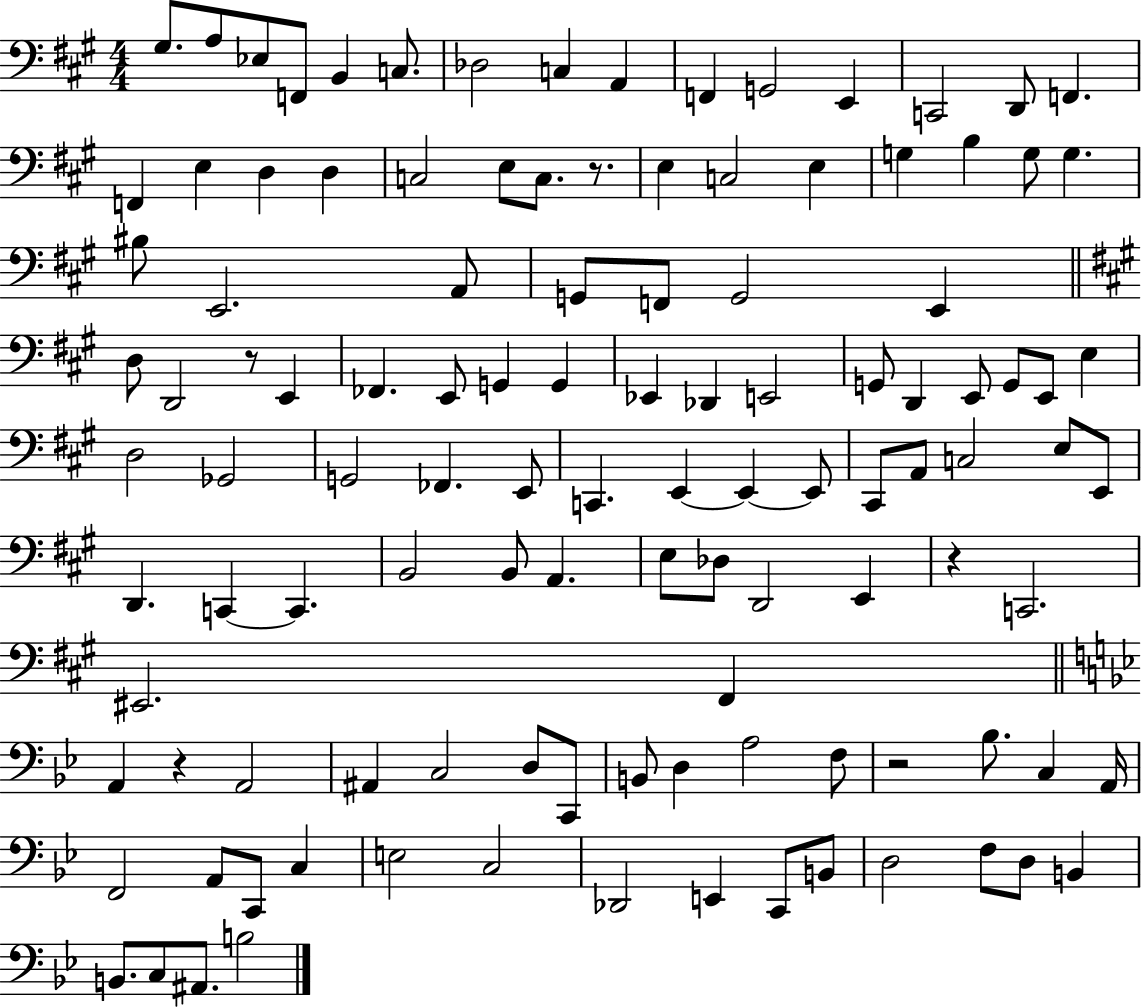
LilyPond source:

{
  \clef bass
  \numericTimeSignature
  \time 4/4
  \key a \major
  gis8. a8 ees8 f,8 b,4 c8. | des2 c4 a,4 | f,4 g,2 e,4 | c,2 d,8 f,4. | \break f,4 e4 d4 d4 | c2 e8 c8. r8. | e4 c2 e4 | g4 b4 g8 g4. | \break bis8 e,2. a,8 | g,8 f,8 g,2 e,4 | \bar "||" \break \key a \major d8 d,2 r8 e,4 | fes,4. e,8 g,4 g,4 | ees,4 des,4 e,2 | g,8 d,4 e,8 g,8 e,8 e4 | \break d2 ges,2 | g,2 fes,4. e,8 | c,4. e,4~ e,4~ e,8 | cis,8 a,8 c2 e8 e,8 | \break d,4. c,4~ c,4. | b,2 b,8 a,4. | e8 des8 d,2 e,4 | r4 c,2. | \break eis,2. fis,4 | \bar "||" \break \key bes \major a,4 r4 a,2 | ais,4 c2 d8 c,8 | b,8 d4 a2 f8 | r2 bes8. c4 a,16 | \break f,2 a,8 c,8 c4 | e2 c2 | des,2 e,4 c,8 b,8 | d2 f8 d8 b,4 | \break b,8. c8 ais,8. b2 | \bar "|."
}